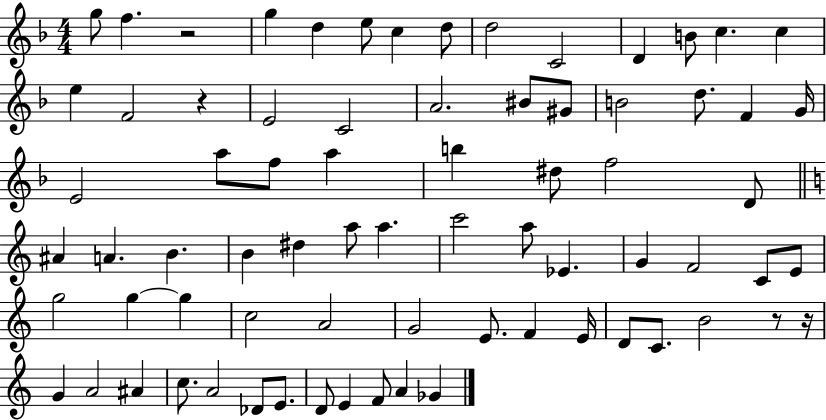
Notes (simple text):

G5/e F5/q. R/h G5/q D5/q E5/e C5/q D5/e D5/h C4/h D4/q B4/e C5/q. C5/q E5/q F4/h R/q E4/h C4/h A4/h. B#4/e G#4/e B4/h D5/e. F4/q G4/s E4/h A5/e F5/e A5/q B5/q D#5/e F5/h D4/e A#4/q A4/q. B4/q. B4/q D#5/q A5/e A5/q. C6/h A5/e Eb4/q. G4/q F4/h C4/e E4/e G5/h G5/q G5/q C5/h A4/h G4/h E4/e. F4/q E4/s D4/e C4/e. B4/h R/e R/s G4/q A4/h A#4/q C5/e. A4/h Db4/e E4/e. D4/e E4/q F4/e A4/q Gb4/q